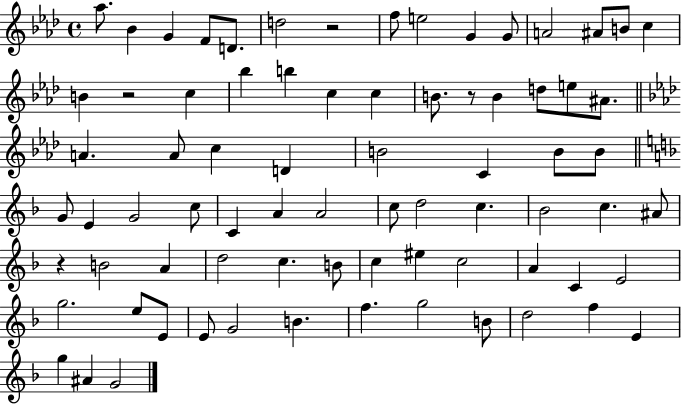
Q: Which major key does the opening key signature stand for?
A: Ab major